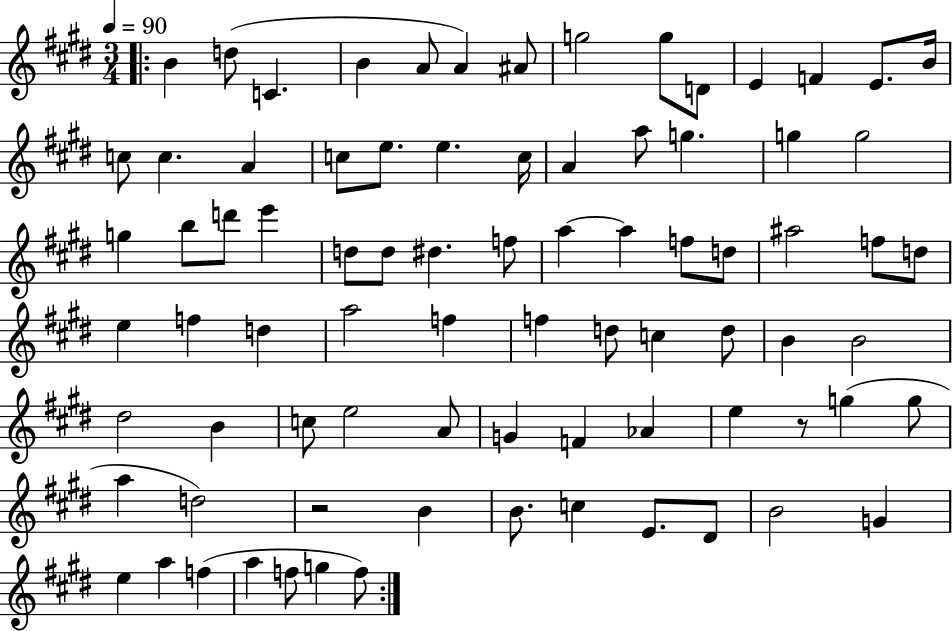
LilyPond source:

{
  \clef treble
  \numericTimeSignature
  \time 3/4
  \key e \major
  \tempo 4 = 90
  \repeat volta 2 { \bar ".|:" b'4 d''8( c'4. | b'4 a'8 a'4) ais'8 | g''2 g''8 d'8 | e'4 f'4 e'8. b'16 | \break c''8 c''4. a'4 | c''8 e''8. e''4. c''16 | a'4 a''8 g''4. | g''4 g''2 | \break g''4 b''8 d'''8 e'''4 | d''8 d''8 dis''4. f''8 | a''4~ a''4 f''8 d''8 | ais''2 f''8 d''8 | \break e''4 f''4 d''4 | a''2 f''4 | f''4 d''8 c''4 d''8 | b'4 b'2 | \break dis''2 b'4 | c''8 e''2 a'8 | g'4 f'4 aes'4 | e''4 r8 g''4( g''8 | \break a''4 d''2) | r2 b'4 | b'8. c''4 e'8. dis'8 | b'2 g'4 | \break e''4 a''4 f''4( | a''4 f''8 g''4 f''8) | }
}